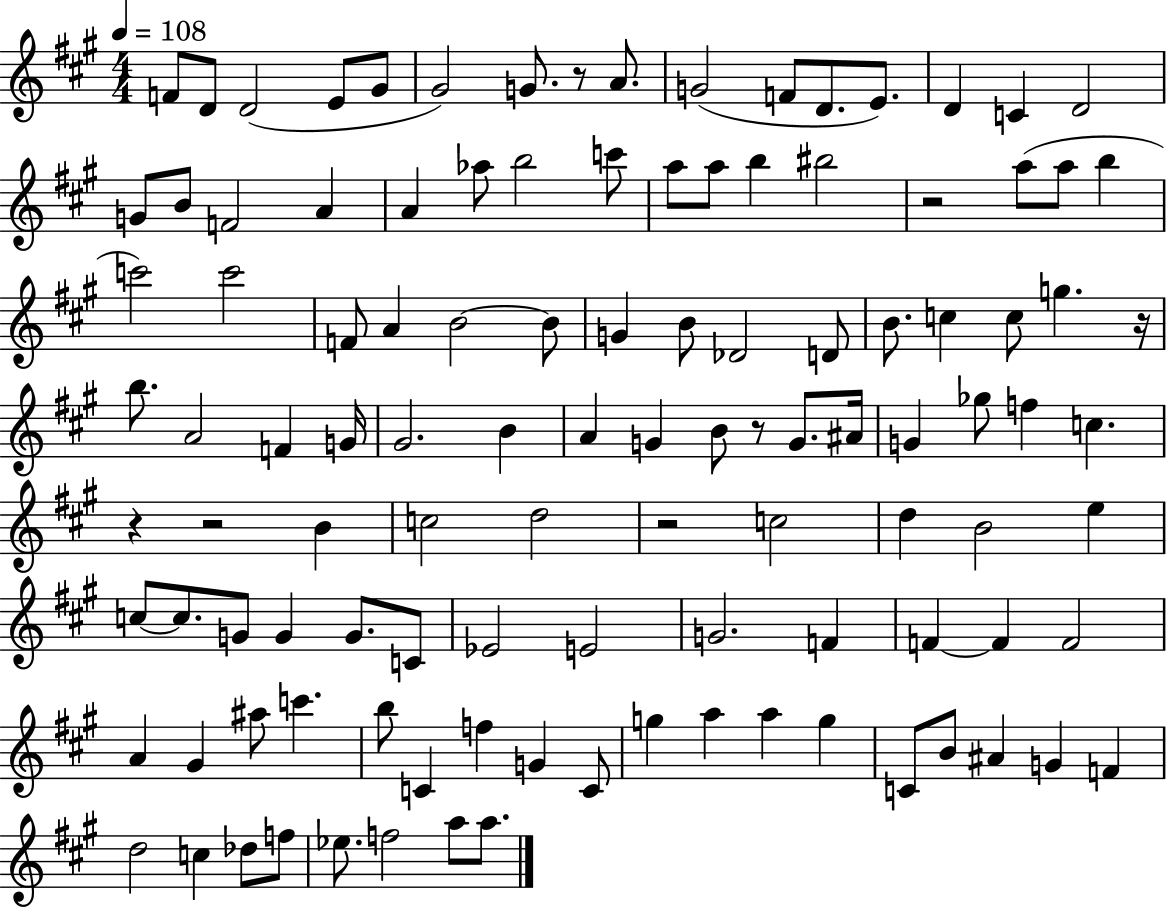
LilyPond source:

{
  \clef treble
  \numericTimeSignature
  \time 4/4
  \key a \major
  \tempo 4 = 108
  f'8 d'8 d'2( e'8 gis'8 | gis'2) g'8. r8 a'8. | g'2( f'8 d'8. e'8.) | d'4 c'4 d'2 | \break g'8 b'8 f'2 a'4 | a'4 aes''8 b''2 c'''8 | a''8 a''8 b''4 bis''2 | r2 a''8( a''8 b''4 | \break c'''2) c'''2 | f'8 a'4 b'2~ b'8 | g'4 b'8 des'2 d'8 | b'8. c''4 c''8 g''4. r16 | \break b''8. a'2 f'4 g'16 | gis'2. b'4 | a'4 g'4 b'8 r8 g'8. ais'16 | g'4 ges''8 f''4 c''4. | \break r4 r2 b'4 | c''2 d''2 | r2 c''2 | d''4 b'2 e''4 | \break c''8~ c''8. g'8 g'4 g'8. c'8 | ees'2 e'2 | g'2. f'4 | f'4~ f'4 f'2 | \break a'4 gis'4 ais''8 c'''4. | b''8 c'4 f''4 g'4 c'8 | g''4 a''4 a''4 g''4 | c'8 b'8 ais'4 g'4 f'4 | \break d''2 c''4 des''8 f''8 | ees''8. f''2 a''8 a''8. | \bar "|."
}